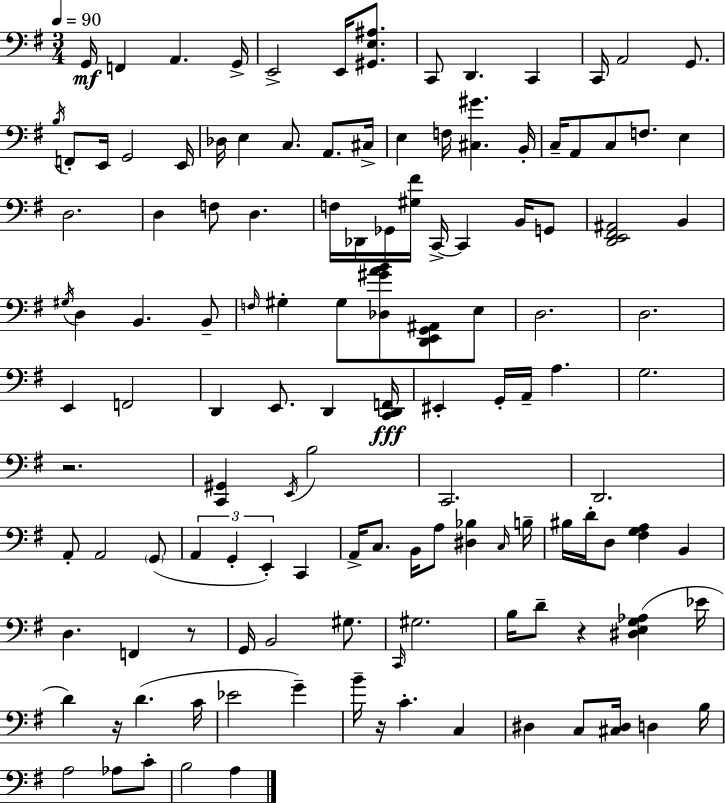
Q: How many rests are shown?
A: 5